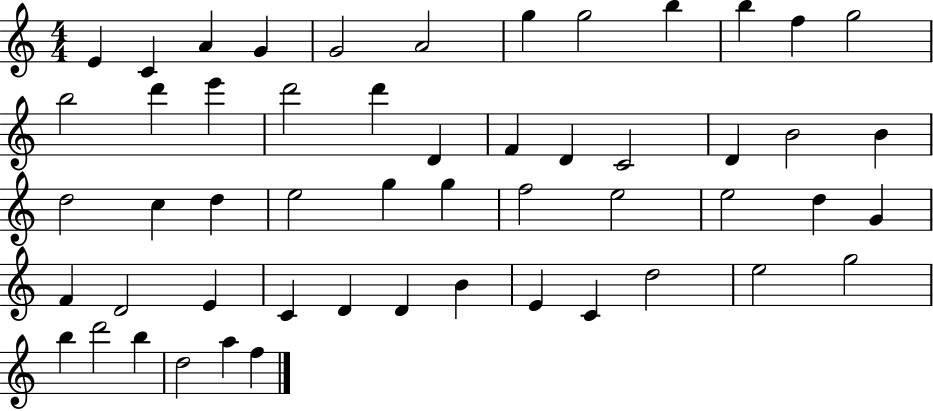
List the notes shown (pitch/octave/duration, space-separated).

E4/q C4/q A4/q G4/q G4/h A4/h G5/q G5/h B5/q B5/q F5/q G5/h B5/h D6/q E6/q D6/h D6/q D4/q F4/q D4/q C4/h D4/q B4/h B4/q D5/h C5/q D5/q E5/h G5/q G5/q F5/h E5/h E5/h D5/q G4/q F4/q D4/h E4/q C4/q D4/q D4/q B4/q E4/q C4/q D5/h E5/h G5/h B5/q D6/h B5/q D5/h A5/q F5/q